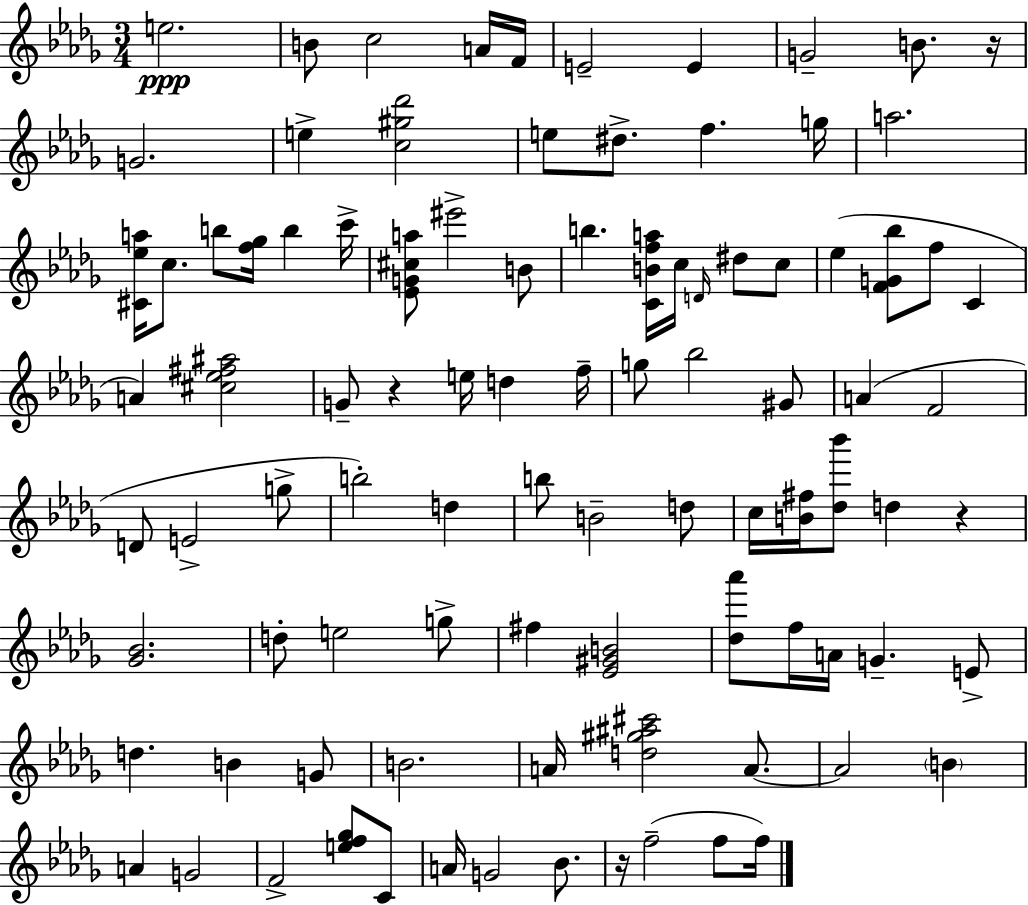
{
  \clef treble
  \numericTimeSignature
  \time 3/4
  \key bes \minor
  e''2.\ppp | b'8 c''2 a'16 f'16 | e'2-- e'4 | g'2-- b'8. r16 | \break g'2. | e''4-> <c'' gis'' des'''>2 | e''8 dis''8.-> f''4. g''16 | a''2. | \break <cis' ees'' a''>16 c''8. b''8 <f'' ges''>16 b''4 c'''16-> | <ees' g' cis'' a''>8 eis'''2-> b'8 | b''4. <c' b' f'' a''>16 c''16 \grace { d'16 } dis''8 c''8 | ees''4( <f' g' bes''>8 f''8 c'4 | \break a'4) <cis'' ees'' fis'' ais''>2 | g'8-- r4 e''16 d''4 f''16-- | g''8 bes''2 gis'8 | a'4( f'2 | \break d'8 e'2-> g''8-> | b''2-.) d''4 | b''8 b'2-- d''8 | c''16 <b' fis''>16 <des'' bes'''>8 d''4 r4 | \break <ges' bes'>2. | d''8-. e''2 g''8-> | fis''4 <ees' gis' b'>2 | <des'' aes'''>8 f''16 a'16 g'4.-- e'8-> | \break d''4. b'4 g'8 | b'2. | a'16 <d'' gis'' ais'' cis'''>2 a'8.~ | a'2 \parenthesize b'4 | \break a'4 g'2 | f'2-> <e'' f'' ges''>8 c'8 | a'16 g'2 bes'8. | r16 f''2--( f''8 f''16) | \break \bar "|."
}